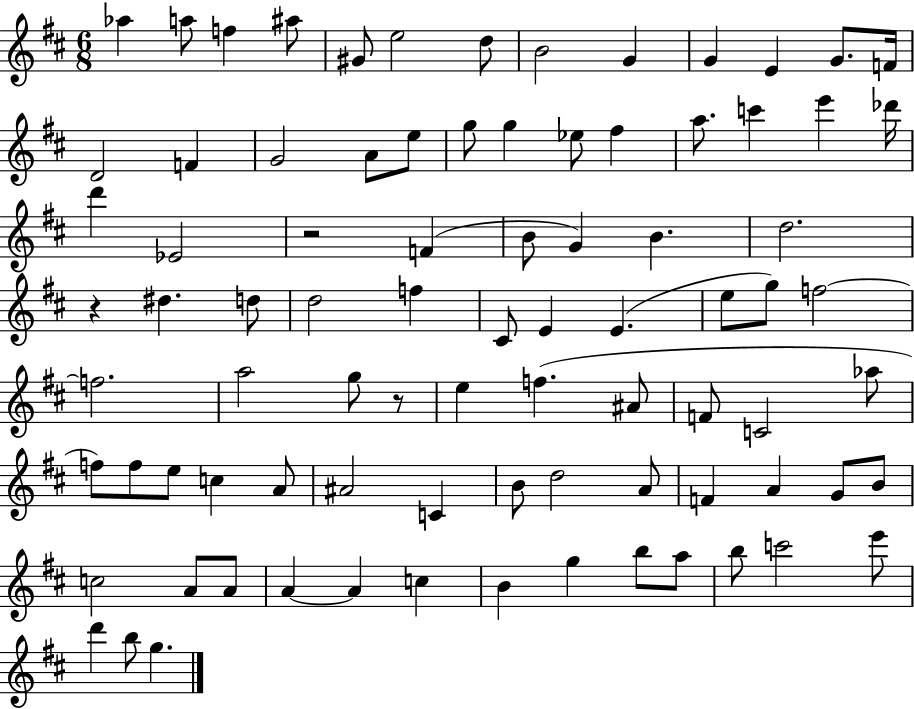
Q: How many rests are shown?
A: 3